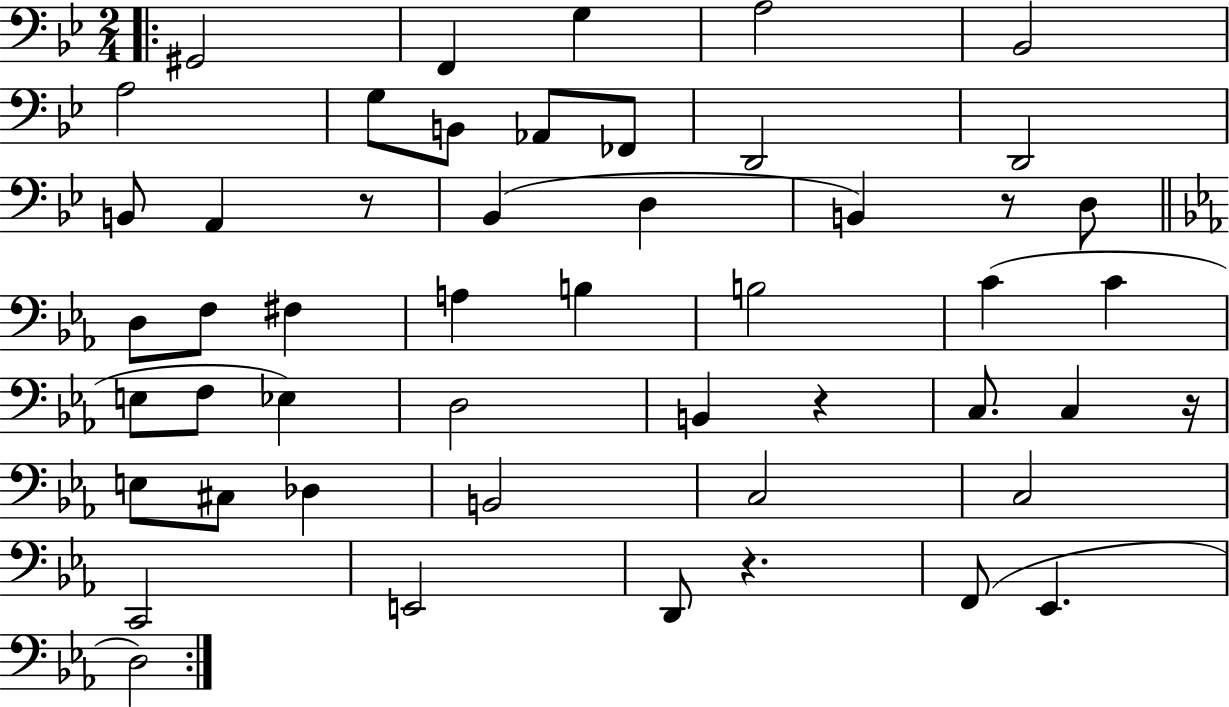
{
  \clef bass
  \numericTimeSignature
  \time 2/4
  \key bes \major
  \repeat volta 2 { \bar ".|:" gis,2 | f,4 g4 | a2 | bes,2 | \break a2 | g8 b,8 aes,8 fes,8 | d,2 | d,2 | \break b,8 a,4 r8 | bes,4( d4 | b,4) r8 d8 | \bar "||" \break \key c \minor d8 f8 fis4 | a4 b4 | b2 | c'4( c'4 | \break e8 f8 ees4) | d2 | b,4 r4 | c8. c4 r16 | \break e8 cis8 des4 | b,2 | c2 | c2 | \break c,2 | e,2 | d,8 r4. | f,8( ees,4. | \break d2) | }
}